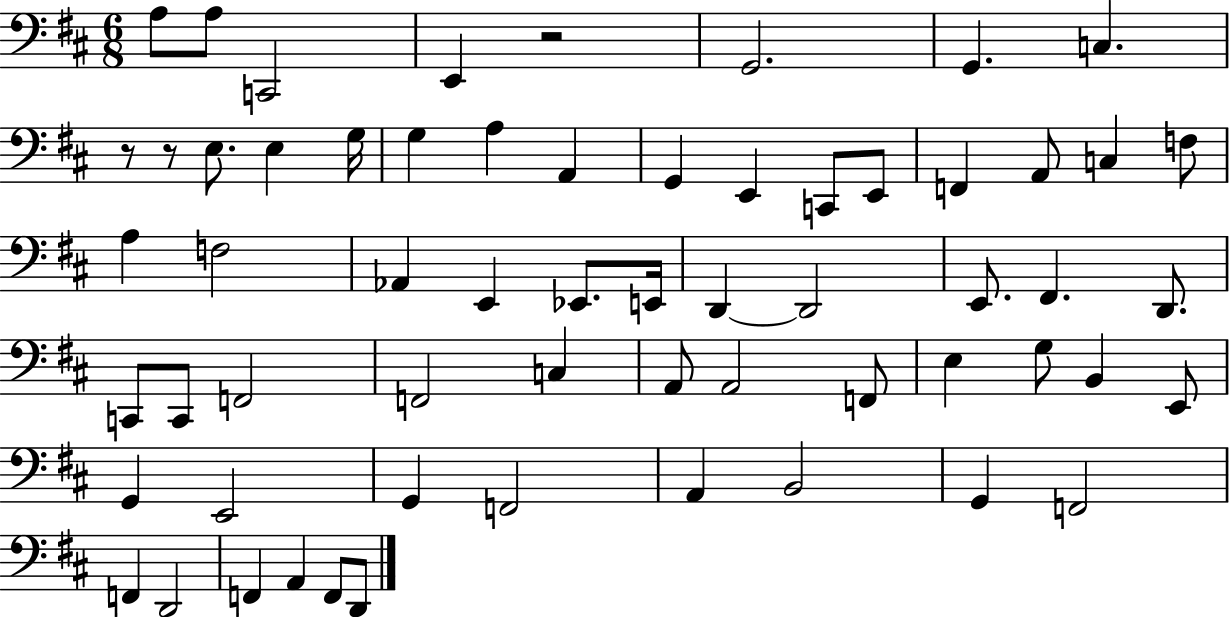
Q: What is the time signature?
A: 6/8